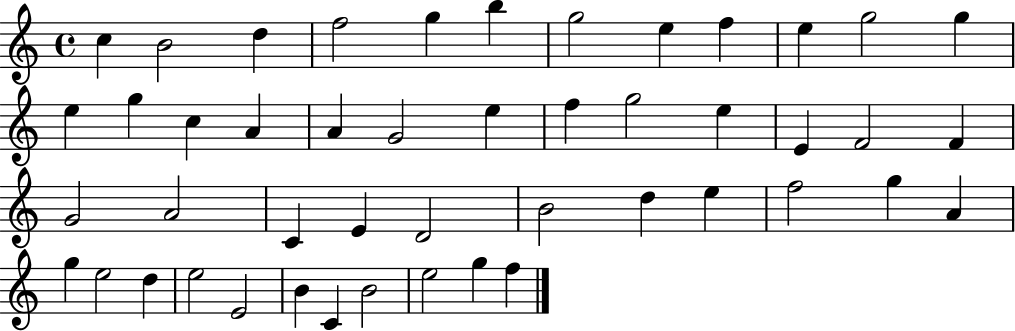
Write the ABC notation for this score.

X:1
T:
M:C
L:1/8
K:C
c2 B4 d2 | f4 g2 b2 | g4 e2 f2 | e2 g4 g2 |
e2 g2 c2 A2 | A2 G4 e2 | f2 g4 e2 | E2 F4 F2 |
G4 A4 | C2 E2 D4 | B4 d2 e2 | f4 g2 A2 |
g2 e4 d2 | e4 E4 | B2 C2 B4 | e4 g2 f2 |]